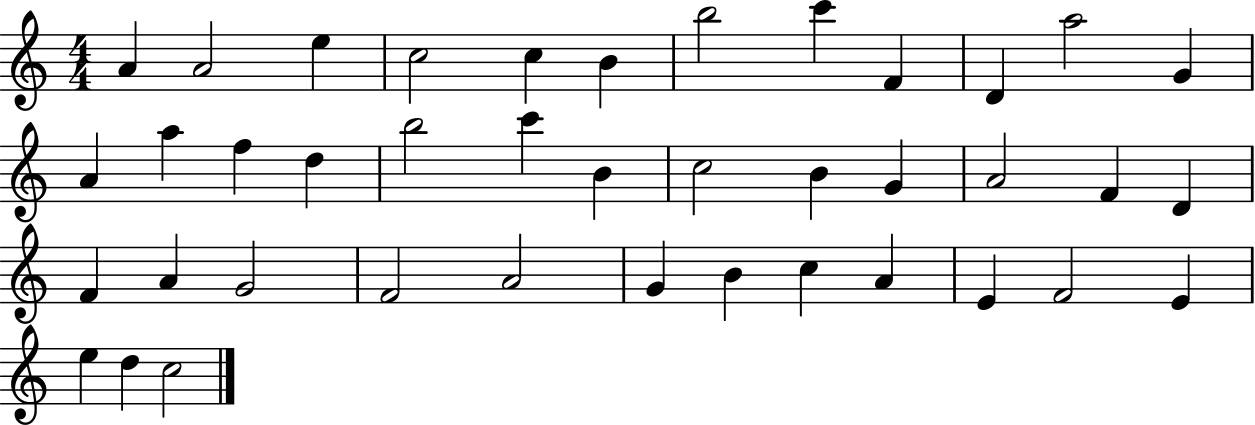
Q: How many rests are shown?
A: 0